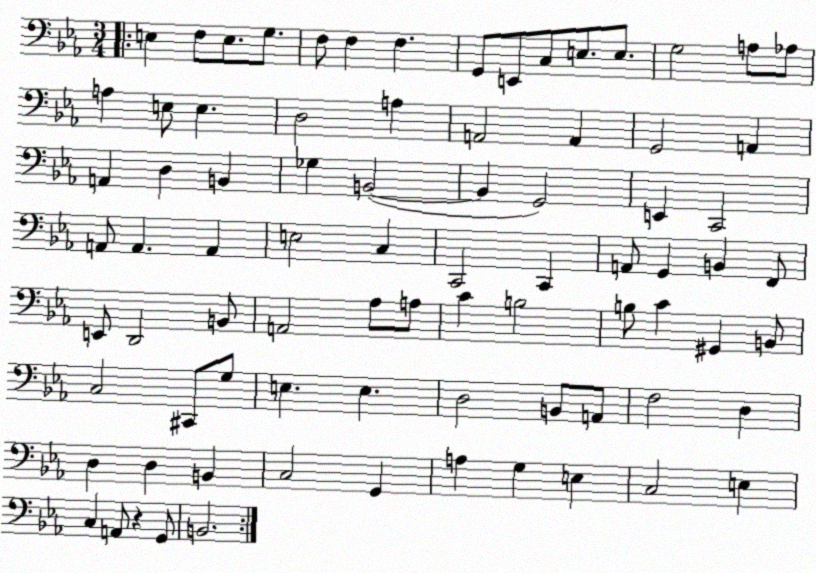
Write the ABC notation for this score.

X:1
T:
M:3/4
L:1/8
K:Eb clef=bass
|: =E,2 F, =E,3/2 G,3/2 | F, F,2 F,3 | G,, =E,, C, =E,3/2 =E,3/2 | G,4 =A, _A, |
=A,2 =E, =E,3 | D,4 =A,2 | =A,,4 =A,,2 | G,,4 =A,,2 |
=A,,2 D,2 =B,,2 | _G,2 (=B,,4- | =B,,2 G,,4) | =E,,2 C,,4 |
=A,, =A,,3 =A,,2 | =E,4 C,2 | C,,4 C,,2 | =A,, G,,2 =B,,2 F,, |
=E,, D,,4 =B,, | =A,,4 _A, =A, | C2 =B,4 | =B, C2 ^G,,2 =B,, |
C,4 ^C,, G, | =E,3 =E,3 | D,4 =B,, =A,, | F,4 D,2 |
D,2 D,2 =B,,2 | C,4 G,,2 | =A,2 G,2 =E,2 | C,4 =E,2 |
C,2 =A,, z2 G,, | =B,,6 :|